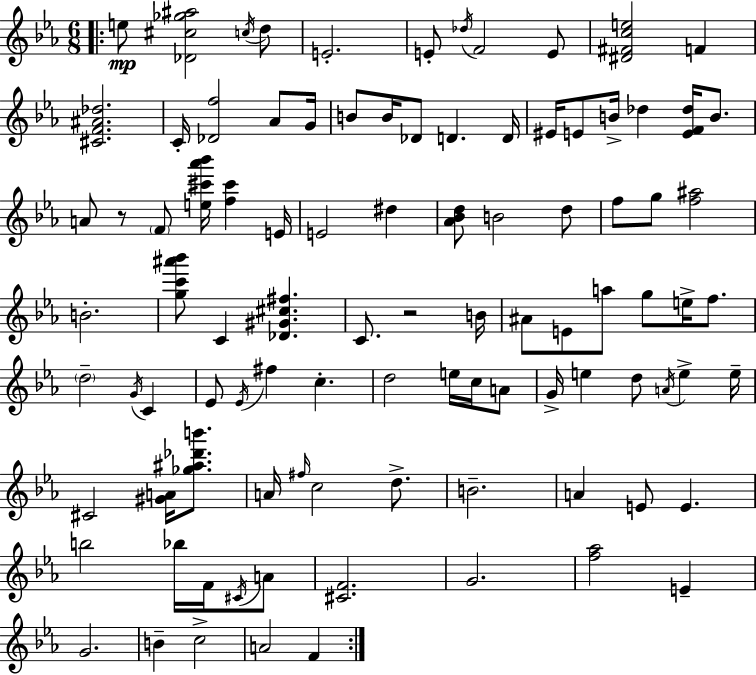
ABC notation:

X:1
T:
M:6/8
L:1/8
K:Cm
|: !mp!=e [_D^c_g^a]4 {/=c/2} =d | .=E6 | .=E {/_d/2} F4 =E | [^D^Fc=e]4 =F2 |
[^CF^A_d]6 | .C/2 [_Df]4 A G/2 | =B =B/2 _D =D3 =D/2 | ^E/2 =E !accent!=B/2 _d2 [=EF_d]/2 =B3/2 |
=A z F [=e^c'_a'b']/2 [f^c']2 =E/2 | =E4 ^d2 | [ABd] =B4 d | f g [f^a]4 |
.=B6 | [gc'^a'b'] C2 [_D^G^c^f]3 | C3/2 z4 =B/2 | ^A =E =a g !accent!=e/2 f3/2 |
!tenuto!d4 {/G/2} C2 | E {/E/2} ^f2 .c3 | d4 =e/2 c/2 =A | !accent!G/2 =e2 d {/=A/2} !accent!=e2 !tenuto!=e/2 |
^C4 [^G=A]/2 [_g^a_d'=b']3/2 | =A/2 {^f/2} c4 !accent!d3/2 | !tenuto!=B6 | =A2 =E =E3 |
=b4 _b/2 F/2 {/^C/2} =A | [^CF]6 | G6 | [fa]4 !tenuto!=E2 |
G6 | !tenuto!=B2 !accent!c4 | =A4 F2 :|